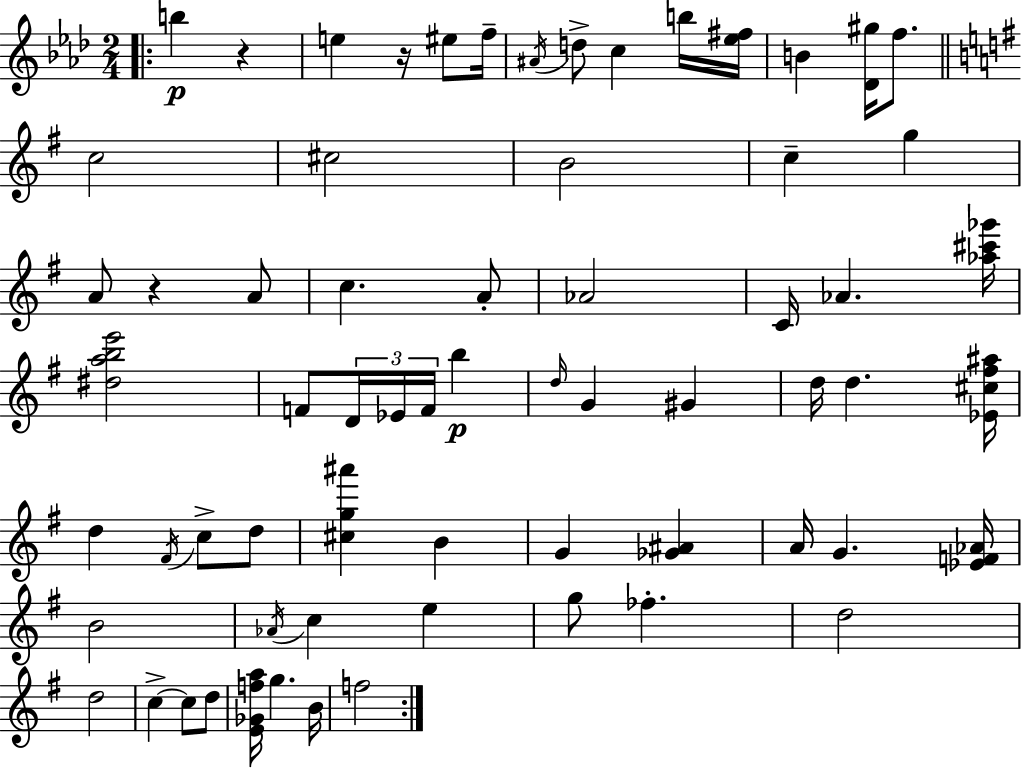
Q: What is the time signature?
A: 2/4